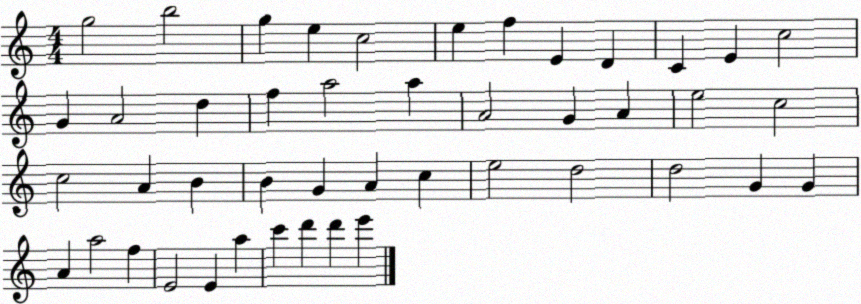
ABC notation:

X:1
T:
M:4/4
L:1/8
K:C
g4 b4 | g2 e2 c4 | e2 f2 E2 D2 | C2 E2 c4 |
G2 A4 d2 | f2 a4 a2 | A4 G2 A2 | e4 c4 |
c4 A2 B2 | B2 G2 A2 c2 | e4 d4 | d4 G2 G2 |
A2 a4 f2 | E4 E2 a2 | c'2 d'2 d'2 e'2 |]